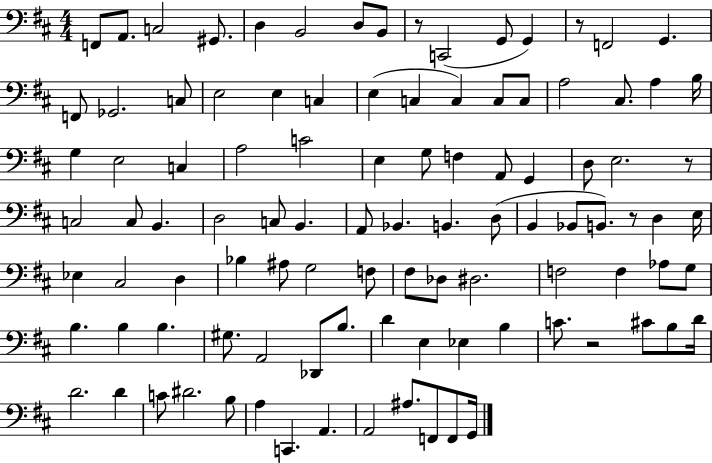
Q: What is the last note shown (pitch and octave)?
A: G2